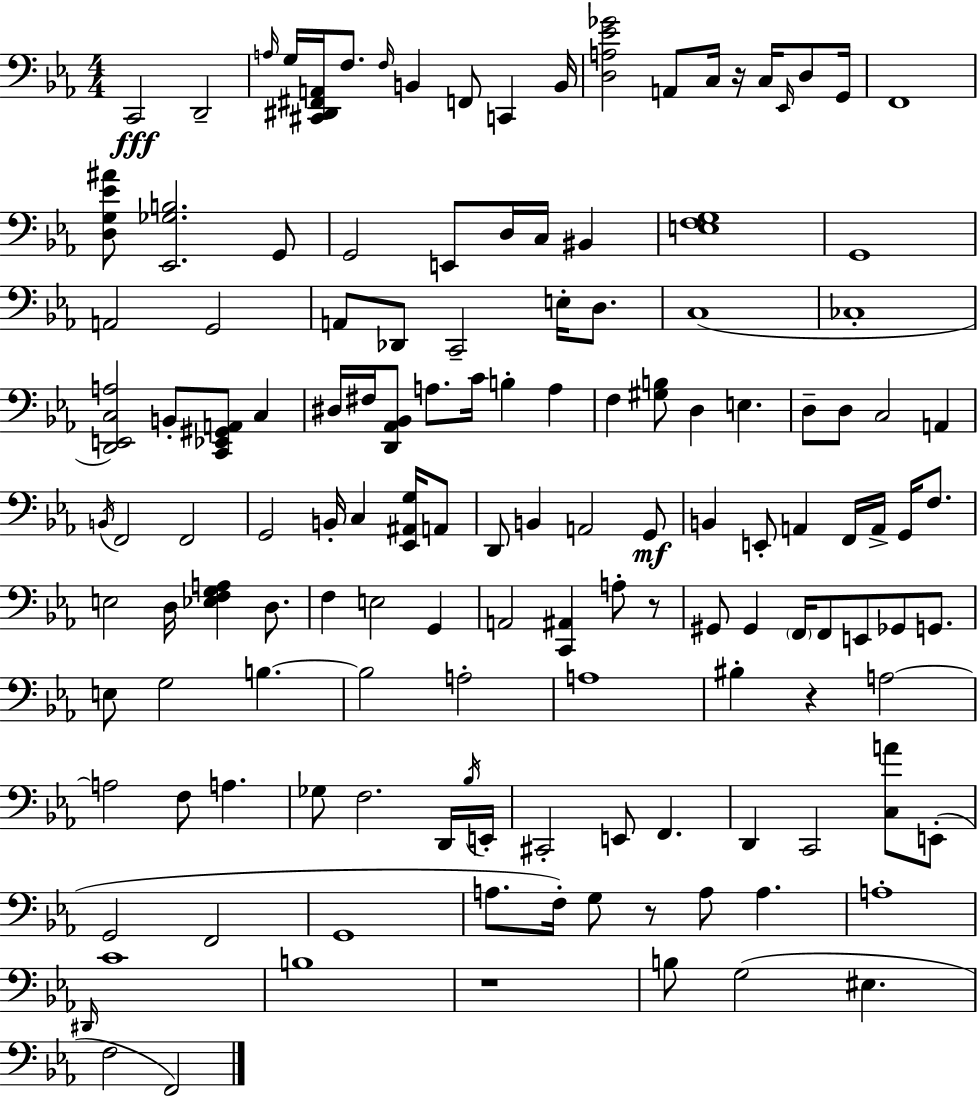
X:1
T:
M:4/4
L:1/8
K:Eb clef=bass
!fff!C,,4 !tenuto!D,,4 | {=A,/2} G,/2 [^C,,^D,,^F,,=A,,]/2 =F,3/2 {=F,/2} =B,,2 =F,, =C,,2 =B,,/2 | [D,=A,E_G]4 =A,, C,/2 z/2 C,/2 {E,,/2} D, =G,,/2 | F,,8 |
[D,G,E^A] [E,,_G,=B,]6 =G,, | G,,4 =E,, D,/2 C,/2 ^B,,2 | [=E,F,G,]8 | G,,8 |
=A,,4 G,,4 | =A,, _D,, !tenuto!C,,4 .=E,/2 =D,3/2 | (C,8 | ._C,8 |
[D,,=E,,C,=A,]4) .=B,, [C,,_E,,^G,,=A,,] C,2 | ^D,/2 ^F,/2 [=D,,A,,B,,] =A,3/2 C/2 .=B,2 =A,2 | F,2 [^G,=B,] D,2 =E,3 | !tenuto!D, D, C,4 =A,,2 |
{/=B,,/2} F,,4 F,,4 | G,,4 .=B,,/2 C,2 [E,,^A,,G,]/2 =A,, | D,, =B,,2 =A,,4 !mf!G,, | =B,,2 .=E,, =A,,2 F,,/2 !accent!=A,,/2 G,,/2 F,3/2 |
=E,4 D,/2 [_E,F,G,=A,]2 D,3/2 | F,2 =E,4 G,,2 | =A,,4 [C,,^A,,]2 .=A, z | ^G,, ^G,,2 F,,/2 F,, =E,, _G,, =G,,3/2 |
=E, G,4 =B,3- | =B,4 .=A,4 | =A,8 | .^B,2 z2 =A,4- |
=A,4 F, =A,3 | _G, F,6 D,,/2 {/B,/2} .=E,,/2 | .^C,,4 =E,, F,,3 | D,,2 C,,4 [C,=A] (.=E,, |
G,,4 F,,4 | G,,8 | =A,3/2 .F,/2) G, z =A, =A,3 | .=A,8 |
{^D,,/2} C8 | =B,8 | z8 | =B, (G,4 ^E,3 |
F,4 F,,4) |]